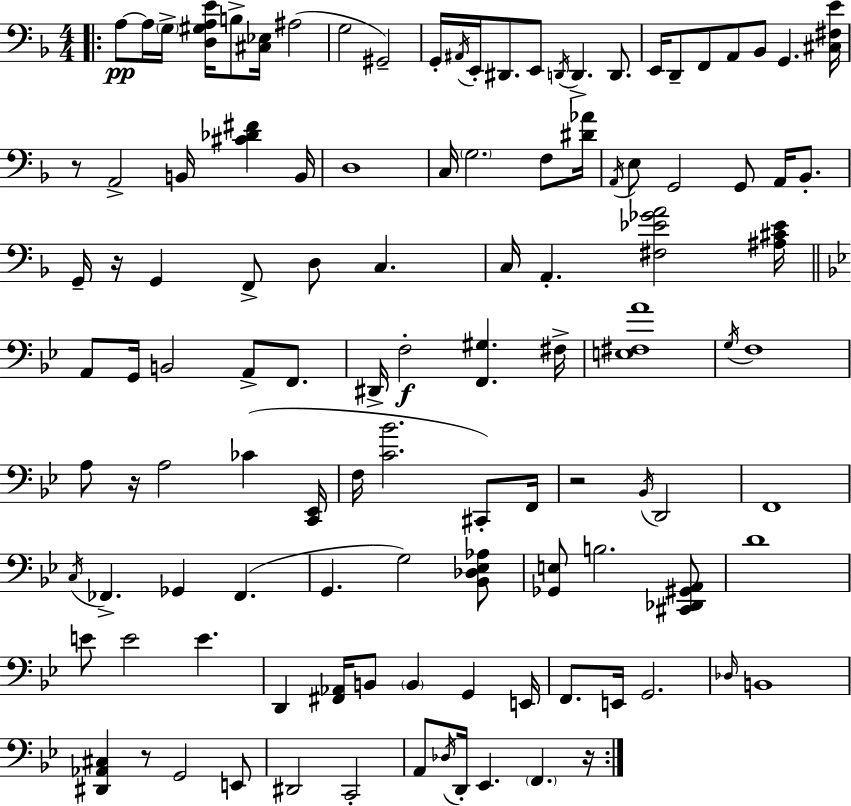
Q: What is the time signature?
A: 4/4